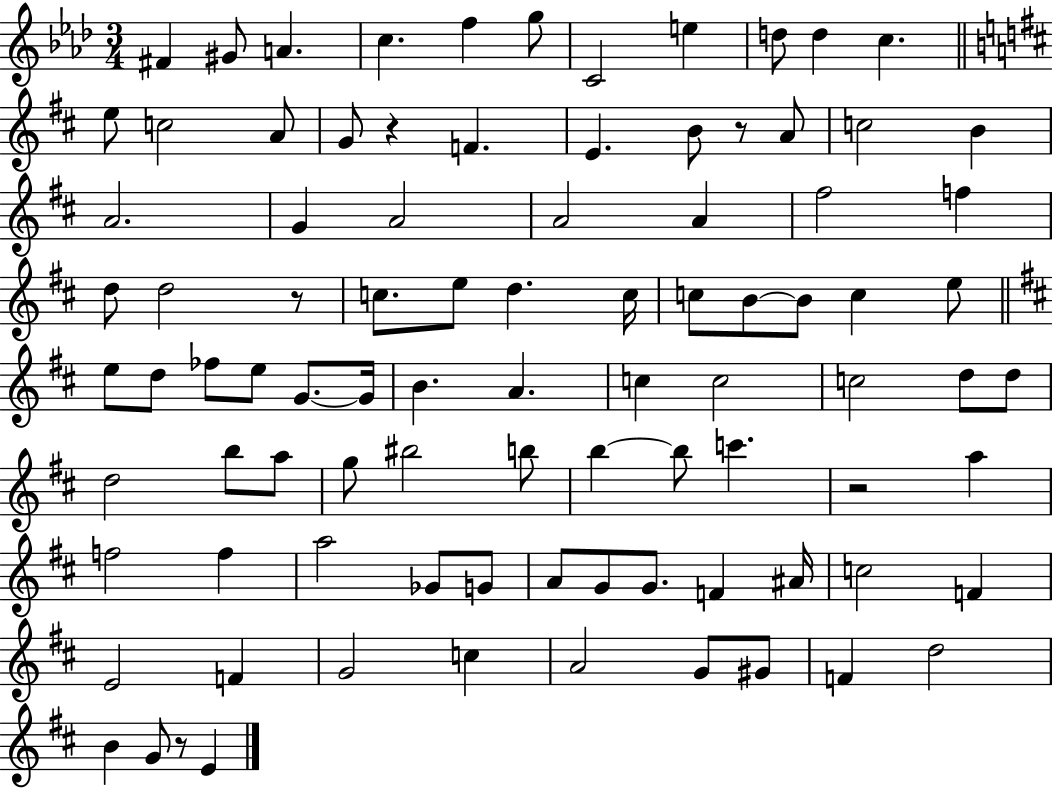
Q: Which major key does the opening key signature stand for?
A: Ab major